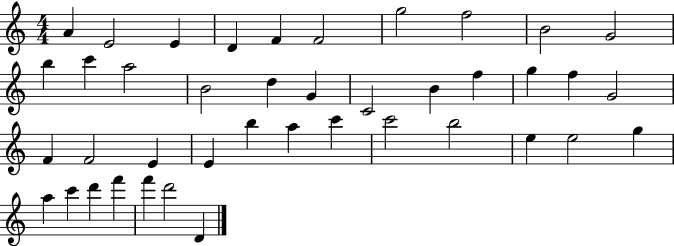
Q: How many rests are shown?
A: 0